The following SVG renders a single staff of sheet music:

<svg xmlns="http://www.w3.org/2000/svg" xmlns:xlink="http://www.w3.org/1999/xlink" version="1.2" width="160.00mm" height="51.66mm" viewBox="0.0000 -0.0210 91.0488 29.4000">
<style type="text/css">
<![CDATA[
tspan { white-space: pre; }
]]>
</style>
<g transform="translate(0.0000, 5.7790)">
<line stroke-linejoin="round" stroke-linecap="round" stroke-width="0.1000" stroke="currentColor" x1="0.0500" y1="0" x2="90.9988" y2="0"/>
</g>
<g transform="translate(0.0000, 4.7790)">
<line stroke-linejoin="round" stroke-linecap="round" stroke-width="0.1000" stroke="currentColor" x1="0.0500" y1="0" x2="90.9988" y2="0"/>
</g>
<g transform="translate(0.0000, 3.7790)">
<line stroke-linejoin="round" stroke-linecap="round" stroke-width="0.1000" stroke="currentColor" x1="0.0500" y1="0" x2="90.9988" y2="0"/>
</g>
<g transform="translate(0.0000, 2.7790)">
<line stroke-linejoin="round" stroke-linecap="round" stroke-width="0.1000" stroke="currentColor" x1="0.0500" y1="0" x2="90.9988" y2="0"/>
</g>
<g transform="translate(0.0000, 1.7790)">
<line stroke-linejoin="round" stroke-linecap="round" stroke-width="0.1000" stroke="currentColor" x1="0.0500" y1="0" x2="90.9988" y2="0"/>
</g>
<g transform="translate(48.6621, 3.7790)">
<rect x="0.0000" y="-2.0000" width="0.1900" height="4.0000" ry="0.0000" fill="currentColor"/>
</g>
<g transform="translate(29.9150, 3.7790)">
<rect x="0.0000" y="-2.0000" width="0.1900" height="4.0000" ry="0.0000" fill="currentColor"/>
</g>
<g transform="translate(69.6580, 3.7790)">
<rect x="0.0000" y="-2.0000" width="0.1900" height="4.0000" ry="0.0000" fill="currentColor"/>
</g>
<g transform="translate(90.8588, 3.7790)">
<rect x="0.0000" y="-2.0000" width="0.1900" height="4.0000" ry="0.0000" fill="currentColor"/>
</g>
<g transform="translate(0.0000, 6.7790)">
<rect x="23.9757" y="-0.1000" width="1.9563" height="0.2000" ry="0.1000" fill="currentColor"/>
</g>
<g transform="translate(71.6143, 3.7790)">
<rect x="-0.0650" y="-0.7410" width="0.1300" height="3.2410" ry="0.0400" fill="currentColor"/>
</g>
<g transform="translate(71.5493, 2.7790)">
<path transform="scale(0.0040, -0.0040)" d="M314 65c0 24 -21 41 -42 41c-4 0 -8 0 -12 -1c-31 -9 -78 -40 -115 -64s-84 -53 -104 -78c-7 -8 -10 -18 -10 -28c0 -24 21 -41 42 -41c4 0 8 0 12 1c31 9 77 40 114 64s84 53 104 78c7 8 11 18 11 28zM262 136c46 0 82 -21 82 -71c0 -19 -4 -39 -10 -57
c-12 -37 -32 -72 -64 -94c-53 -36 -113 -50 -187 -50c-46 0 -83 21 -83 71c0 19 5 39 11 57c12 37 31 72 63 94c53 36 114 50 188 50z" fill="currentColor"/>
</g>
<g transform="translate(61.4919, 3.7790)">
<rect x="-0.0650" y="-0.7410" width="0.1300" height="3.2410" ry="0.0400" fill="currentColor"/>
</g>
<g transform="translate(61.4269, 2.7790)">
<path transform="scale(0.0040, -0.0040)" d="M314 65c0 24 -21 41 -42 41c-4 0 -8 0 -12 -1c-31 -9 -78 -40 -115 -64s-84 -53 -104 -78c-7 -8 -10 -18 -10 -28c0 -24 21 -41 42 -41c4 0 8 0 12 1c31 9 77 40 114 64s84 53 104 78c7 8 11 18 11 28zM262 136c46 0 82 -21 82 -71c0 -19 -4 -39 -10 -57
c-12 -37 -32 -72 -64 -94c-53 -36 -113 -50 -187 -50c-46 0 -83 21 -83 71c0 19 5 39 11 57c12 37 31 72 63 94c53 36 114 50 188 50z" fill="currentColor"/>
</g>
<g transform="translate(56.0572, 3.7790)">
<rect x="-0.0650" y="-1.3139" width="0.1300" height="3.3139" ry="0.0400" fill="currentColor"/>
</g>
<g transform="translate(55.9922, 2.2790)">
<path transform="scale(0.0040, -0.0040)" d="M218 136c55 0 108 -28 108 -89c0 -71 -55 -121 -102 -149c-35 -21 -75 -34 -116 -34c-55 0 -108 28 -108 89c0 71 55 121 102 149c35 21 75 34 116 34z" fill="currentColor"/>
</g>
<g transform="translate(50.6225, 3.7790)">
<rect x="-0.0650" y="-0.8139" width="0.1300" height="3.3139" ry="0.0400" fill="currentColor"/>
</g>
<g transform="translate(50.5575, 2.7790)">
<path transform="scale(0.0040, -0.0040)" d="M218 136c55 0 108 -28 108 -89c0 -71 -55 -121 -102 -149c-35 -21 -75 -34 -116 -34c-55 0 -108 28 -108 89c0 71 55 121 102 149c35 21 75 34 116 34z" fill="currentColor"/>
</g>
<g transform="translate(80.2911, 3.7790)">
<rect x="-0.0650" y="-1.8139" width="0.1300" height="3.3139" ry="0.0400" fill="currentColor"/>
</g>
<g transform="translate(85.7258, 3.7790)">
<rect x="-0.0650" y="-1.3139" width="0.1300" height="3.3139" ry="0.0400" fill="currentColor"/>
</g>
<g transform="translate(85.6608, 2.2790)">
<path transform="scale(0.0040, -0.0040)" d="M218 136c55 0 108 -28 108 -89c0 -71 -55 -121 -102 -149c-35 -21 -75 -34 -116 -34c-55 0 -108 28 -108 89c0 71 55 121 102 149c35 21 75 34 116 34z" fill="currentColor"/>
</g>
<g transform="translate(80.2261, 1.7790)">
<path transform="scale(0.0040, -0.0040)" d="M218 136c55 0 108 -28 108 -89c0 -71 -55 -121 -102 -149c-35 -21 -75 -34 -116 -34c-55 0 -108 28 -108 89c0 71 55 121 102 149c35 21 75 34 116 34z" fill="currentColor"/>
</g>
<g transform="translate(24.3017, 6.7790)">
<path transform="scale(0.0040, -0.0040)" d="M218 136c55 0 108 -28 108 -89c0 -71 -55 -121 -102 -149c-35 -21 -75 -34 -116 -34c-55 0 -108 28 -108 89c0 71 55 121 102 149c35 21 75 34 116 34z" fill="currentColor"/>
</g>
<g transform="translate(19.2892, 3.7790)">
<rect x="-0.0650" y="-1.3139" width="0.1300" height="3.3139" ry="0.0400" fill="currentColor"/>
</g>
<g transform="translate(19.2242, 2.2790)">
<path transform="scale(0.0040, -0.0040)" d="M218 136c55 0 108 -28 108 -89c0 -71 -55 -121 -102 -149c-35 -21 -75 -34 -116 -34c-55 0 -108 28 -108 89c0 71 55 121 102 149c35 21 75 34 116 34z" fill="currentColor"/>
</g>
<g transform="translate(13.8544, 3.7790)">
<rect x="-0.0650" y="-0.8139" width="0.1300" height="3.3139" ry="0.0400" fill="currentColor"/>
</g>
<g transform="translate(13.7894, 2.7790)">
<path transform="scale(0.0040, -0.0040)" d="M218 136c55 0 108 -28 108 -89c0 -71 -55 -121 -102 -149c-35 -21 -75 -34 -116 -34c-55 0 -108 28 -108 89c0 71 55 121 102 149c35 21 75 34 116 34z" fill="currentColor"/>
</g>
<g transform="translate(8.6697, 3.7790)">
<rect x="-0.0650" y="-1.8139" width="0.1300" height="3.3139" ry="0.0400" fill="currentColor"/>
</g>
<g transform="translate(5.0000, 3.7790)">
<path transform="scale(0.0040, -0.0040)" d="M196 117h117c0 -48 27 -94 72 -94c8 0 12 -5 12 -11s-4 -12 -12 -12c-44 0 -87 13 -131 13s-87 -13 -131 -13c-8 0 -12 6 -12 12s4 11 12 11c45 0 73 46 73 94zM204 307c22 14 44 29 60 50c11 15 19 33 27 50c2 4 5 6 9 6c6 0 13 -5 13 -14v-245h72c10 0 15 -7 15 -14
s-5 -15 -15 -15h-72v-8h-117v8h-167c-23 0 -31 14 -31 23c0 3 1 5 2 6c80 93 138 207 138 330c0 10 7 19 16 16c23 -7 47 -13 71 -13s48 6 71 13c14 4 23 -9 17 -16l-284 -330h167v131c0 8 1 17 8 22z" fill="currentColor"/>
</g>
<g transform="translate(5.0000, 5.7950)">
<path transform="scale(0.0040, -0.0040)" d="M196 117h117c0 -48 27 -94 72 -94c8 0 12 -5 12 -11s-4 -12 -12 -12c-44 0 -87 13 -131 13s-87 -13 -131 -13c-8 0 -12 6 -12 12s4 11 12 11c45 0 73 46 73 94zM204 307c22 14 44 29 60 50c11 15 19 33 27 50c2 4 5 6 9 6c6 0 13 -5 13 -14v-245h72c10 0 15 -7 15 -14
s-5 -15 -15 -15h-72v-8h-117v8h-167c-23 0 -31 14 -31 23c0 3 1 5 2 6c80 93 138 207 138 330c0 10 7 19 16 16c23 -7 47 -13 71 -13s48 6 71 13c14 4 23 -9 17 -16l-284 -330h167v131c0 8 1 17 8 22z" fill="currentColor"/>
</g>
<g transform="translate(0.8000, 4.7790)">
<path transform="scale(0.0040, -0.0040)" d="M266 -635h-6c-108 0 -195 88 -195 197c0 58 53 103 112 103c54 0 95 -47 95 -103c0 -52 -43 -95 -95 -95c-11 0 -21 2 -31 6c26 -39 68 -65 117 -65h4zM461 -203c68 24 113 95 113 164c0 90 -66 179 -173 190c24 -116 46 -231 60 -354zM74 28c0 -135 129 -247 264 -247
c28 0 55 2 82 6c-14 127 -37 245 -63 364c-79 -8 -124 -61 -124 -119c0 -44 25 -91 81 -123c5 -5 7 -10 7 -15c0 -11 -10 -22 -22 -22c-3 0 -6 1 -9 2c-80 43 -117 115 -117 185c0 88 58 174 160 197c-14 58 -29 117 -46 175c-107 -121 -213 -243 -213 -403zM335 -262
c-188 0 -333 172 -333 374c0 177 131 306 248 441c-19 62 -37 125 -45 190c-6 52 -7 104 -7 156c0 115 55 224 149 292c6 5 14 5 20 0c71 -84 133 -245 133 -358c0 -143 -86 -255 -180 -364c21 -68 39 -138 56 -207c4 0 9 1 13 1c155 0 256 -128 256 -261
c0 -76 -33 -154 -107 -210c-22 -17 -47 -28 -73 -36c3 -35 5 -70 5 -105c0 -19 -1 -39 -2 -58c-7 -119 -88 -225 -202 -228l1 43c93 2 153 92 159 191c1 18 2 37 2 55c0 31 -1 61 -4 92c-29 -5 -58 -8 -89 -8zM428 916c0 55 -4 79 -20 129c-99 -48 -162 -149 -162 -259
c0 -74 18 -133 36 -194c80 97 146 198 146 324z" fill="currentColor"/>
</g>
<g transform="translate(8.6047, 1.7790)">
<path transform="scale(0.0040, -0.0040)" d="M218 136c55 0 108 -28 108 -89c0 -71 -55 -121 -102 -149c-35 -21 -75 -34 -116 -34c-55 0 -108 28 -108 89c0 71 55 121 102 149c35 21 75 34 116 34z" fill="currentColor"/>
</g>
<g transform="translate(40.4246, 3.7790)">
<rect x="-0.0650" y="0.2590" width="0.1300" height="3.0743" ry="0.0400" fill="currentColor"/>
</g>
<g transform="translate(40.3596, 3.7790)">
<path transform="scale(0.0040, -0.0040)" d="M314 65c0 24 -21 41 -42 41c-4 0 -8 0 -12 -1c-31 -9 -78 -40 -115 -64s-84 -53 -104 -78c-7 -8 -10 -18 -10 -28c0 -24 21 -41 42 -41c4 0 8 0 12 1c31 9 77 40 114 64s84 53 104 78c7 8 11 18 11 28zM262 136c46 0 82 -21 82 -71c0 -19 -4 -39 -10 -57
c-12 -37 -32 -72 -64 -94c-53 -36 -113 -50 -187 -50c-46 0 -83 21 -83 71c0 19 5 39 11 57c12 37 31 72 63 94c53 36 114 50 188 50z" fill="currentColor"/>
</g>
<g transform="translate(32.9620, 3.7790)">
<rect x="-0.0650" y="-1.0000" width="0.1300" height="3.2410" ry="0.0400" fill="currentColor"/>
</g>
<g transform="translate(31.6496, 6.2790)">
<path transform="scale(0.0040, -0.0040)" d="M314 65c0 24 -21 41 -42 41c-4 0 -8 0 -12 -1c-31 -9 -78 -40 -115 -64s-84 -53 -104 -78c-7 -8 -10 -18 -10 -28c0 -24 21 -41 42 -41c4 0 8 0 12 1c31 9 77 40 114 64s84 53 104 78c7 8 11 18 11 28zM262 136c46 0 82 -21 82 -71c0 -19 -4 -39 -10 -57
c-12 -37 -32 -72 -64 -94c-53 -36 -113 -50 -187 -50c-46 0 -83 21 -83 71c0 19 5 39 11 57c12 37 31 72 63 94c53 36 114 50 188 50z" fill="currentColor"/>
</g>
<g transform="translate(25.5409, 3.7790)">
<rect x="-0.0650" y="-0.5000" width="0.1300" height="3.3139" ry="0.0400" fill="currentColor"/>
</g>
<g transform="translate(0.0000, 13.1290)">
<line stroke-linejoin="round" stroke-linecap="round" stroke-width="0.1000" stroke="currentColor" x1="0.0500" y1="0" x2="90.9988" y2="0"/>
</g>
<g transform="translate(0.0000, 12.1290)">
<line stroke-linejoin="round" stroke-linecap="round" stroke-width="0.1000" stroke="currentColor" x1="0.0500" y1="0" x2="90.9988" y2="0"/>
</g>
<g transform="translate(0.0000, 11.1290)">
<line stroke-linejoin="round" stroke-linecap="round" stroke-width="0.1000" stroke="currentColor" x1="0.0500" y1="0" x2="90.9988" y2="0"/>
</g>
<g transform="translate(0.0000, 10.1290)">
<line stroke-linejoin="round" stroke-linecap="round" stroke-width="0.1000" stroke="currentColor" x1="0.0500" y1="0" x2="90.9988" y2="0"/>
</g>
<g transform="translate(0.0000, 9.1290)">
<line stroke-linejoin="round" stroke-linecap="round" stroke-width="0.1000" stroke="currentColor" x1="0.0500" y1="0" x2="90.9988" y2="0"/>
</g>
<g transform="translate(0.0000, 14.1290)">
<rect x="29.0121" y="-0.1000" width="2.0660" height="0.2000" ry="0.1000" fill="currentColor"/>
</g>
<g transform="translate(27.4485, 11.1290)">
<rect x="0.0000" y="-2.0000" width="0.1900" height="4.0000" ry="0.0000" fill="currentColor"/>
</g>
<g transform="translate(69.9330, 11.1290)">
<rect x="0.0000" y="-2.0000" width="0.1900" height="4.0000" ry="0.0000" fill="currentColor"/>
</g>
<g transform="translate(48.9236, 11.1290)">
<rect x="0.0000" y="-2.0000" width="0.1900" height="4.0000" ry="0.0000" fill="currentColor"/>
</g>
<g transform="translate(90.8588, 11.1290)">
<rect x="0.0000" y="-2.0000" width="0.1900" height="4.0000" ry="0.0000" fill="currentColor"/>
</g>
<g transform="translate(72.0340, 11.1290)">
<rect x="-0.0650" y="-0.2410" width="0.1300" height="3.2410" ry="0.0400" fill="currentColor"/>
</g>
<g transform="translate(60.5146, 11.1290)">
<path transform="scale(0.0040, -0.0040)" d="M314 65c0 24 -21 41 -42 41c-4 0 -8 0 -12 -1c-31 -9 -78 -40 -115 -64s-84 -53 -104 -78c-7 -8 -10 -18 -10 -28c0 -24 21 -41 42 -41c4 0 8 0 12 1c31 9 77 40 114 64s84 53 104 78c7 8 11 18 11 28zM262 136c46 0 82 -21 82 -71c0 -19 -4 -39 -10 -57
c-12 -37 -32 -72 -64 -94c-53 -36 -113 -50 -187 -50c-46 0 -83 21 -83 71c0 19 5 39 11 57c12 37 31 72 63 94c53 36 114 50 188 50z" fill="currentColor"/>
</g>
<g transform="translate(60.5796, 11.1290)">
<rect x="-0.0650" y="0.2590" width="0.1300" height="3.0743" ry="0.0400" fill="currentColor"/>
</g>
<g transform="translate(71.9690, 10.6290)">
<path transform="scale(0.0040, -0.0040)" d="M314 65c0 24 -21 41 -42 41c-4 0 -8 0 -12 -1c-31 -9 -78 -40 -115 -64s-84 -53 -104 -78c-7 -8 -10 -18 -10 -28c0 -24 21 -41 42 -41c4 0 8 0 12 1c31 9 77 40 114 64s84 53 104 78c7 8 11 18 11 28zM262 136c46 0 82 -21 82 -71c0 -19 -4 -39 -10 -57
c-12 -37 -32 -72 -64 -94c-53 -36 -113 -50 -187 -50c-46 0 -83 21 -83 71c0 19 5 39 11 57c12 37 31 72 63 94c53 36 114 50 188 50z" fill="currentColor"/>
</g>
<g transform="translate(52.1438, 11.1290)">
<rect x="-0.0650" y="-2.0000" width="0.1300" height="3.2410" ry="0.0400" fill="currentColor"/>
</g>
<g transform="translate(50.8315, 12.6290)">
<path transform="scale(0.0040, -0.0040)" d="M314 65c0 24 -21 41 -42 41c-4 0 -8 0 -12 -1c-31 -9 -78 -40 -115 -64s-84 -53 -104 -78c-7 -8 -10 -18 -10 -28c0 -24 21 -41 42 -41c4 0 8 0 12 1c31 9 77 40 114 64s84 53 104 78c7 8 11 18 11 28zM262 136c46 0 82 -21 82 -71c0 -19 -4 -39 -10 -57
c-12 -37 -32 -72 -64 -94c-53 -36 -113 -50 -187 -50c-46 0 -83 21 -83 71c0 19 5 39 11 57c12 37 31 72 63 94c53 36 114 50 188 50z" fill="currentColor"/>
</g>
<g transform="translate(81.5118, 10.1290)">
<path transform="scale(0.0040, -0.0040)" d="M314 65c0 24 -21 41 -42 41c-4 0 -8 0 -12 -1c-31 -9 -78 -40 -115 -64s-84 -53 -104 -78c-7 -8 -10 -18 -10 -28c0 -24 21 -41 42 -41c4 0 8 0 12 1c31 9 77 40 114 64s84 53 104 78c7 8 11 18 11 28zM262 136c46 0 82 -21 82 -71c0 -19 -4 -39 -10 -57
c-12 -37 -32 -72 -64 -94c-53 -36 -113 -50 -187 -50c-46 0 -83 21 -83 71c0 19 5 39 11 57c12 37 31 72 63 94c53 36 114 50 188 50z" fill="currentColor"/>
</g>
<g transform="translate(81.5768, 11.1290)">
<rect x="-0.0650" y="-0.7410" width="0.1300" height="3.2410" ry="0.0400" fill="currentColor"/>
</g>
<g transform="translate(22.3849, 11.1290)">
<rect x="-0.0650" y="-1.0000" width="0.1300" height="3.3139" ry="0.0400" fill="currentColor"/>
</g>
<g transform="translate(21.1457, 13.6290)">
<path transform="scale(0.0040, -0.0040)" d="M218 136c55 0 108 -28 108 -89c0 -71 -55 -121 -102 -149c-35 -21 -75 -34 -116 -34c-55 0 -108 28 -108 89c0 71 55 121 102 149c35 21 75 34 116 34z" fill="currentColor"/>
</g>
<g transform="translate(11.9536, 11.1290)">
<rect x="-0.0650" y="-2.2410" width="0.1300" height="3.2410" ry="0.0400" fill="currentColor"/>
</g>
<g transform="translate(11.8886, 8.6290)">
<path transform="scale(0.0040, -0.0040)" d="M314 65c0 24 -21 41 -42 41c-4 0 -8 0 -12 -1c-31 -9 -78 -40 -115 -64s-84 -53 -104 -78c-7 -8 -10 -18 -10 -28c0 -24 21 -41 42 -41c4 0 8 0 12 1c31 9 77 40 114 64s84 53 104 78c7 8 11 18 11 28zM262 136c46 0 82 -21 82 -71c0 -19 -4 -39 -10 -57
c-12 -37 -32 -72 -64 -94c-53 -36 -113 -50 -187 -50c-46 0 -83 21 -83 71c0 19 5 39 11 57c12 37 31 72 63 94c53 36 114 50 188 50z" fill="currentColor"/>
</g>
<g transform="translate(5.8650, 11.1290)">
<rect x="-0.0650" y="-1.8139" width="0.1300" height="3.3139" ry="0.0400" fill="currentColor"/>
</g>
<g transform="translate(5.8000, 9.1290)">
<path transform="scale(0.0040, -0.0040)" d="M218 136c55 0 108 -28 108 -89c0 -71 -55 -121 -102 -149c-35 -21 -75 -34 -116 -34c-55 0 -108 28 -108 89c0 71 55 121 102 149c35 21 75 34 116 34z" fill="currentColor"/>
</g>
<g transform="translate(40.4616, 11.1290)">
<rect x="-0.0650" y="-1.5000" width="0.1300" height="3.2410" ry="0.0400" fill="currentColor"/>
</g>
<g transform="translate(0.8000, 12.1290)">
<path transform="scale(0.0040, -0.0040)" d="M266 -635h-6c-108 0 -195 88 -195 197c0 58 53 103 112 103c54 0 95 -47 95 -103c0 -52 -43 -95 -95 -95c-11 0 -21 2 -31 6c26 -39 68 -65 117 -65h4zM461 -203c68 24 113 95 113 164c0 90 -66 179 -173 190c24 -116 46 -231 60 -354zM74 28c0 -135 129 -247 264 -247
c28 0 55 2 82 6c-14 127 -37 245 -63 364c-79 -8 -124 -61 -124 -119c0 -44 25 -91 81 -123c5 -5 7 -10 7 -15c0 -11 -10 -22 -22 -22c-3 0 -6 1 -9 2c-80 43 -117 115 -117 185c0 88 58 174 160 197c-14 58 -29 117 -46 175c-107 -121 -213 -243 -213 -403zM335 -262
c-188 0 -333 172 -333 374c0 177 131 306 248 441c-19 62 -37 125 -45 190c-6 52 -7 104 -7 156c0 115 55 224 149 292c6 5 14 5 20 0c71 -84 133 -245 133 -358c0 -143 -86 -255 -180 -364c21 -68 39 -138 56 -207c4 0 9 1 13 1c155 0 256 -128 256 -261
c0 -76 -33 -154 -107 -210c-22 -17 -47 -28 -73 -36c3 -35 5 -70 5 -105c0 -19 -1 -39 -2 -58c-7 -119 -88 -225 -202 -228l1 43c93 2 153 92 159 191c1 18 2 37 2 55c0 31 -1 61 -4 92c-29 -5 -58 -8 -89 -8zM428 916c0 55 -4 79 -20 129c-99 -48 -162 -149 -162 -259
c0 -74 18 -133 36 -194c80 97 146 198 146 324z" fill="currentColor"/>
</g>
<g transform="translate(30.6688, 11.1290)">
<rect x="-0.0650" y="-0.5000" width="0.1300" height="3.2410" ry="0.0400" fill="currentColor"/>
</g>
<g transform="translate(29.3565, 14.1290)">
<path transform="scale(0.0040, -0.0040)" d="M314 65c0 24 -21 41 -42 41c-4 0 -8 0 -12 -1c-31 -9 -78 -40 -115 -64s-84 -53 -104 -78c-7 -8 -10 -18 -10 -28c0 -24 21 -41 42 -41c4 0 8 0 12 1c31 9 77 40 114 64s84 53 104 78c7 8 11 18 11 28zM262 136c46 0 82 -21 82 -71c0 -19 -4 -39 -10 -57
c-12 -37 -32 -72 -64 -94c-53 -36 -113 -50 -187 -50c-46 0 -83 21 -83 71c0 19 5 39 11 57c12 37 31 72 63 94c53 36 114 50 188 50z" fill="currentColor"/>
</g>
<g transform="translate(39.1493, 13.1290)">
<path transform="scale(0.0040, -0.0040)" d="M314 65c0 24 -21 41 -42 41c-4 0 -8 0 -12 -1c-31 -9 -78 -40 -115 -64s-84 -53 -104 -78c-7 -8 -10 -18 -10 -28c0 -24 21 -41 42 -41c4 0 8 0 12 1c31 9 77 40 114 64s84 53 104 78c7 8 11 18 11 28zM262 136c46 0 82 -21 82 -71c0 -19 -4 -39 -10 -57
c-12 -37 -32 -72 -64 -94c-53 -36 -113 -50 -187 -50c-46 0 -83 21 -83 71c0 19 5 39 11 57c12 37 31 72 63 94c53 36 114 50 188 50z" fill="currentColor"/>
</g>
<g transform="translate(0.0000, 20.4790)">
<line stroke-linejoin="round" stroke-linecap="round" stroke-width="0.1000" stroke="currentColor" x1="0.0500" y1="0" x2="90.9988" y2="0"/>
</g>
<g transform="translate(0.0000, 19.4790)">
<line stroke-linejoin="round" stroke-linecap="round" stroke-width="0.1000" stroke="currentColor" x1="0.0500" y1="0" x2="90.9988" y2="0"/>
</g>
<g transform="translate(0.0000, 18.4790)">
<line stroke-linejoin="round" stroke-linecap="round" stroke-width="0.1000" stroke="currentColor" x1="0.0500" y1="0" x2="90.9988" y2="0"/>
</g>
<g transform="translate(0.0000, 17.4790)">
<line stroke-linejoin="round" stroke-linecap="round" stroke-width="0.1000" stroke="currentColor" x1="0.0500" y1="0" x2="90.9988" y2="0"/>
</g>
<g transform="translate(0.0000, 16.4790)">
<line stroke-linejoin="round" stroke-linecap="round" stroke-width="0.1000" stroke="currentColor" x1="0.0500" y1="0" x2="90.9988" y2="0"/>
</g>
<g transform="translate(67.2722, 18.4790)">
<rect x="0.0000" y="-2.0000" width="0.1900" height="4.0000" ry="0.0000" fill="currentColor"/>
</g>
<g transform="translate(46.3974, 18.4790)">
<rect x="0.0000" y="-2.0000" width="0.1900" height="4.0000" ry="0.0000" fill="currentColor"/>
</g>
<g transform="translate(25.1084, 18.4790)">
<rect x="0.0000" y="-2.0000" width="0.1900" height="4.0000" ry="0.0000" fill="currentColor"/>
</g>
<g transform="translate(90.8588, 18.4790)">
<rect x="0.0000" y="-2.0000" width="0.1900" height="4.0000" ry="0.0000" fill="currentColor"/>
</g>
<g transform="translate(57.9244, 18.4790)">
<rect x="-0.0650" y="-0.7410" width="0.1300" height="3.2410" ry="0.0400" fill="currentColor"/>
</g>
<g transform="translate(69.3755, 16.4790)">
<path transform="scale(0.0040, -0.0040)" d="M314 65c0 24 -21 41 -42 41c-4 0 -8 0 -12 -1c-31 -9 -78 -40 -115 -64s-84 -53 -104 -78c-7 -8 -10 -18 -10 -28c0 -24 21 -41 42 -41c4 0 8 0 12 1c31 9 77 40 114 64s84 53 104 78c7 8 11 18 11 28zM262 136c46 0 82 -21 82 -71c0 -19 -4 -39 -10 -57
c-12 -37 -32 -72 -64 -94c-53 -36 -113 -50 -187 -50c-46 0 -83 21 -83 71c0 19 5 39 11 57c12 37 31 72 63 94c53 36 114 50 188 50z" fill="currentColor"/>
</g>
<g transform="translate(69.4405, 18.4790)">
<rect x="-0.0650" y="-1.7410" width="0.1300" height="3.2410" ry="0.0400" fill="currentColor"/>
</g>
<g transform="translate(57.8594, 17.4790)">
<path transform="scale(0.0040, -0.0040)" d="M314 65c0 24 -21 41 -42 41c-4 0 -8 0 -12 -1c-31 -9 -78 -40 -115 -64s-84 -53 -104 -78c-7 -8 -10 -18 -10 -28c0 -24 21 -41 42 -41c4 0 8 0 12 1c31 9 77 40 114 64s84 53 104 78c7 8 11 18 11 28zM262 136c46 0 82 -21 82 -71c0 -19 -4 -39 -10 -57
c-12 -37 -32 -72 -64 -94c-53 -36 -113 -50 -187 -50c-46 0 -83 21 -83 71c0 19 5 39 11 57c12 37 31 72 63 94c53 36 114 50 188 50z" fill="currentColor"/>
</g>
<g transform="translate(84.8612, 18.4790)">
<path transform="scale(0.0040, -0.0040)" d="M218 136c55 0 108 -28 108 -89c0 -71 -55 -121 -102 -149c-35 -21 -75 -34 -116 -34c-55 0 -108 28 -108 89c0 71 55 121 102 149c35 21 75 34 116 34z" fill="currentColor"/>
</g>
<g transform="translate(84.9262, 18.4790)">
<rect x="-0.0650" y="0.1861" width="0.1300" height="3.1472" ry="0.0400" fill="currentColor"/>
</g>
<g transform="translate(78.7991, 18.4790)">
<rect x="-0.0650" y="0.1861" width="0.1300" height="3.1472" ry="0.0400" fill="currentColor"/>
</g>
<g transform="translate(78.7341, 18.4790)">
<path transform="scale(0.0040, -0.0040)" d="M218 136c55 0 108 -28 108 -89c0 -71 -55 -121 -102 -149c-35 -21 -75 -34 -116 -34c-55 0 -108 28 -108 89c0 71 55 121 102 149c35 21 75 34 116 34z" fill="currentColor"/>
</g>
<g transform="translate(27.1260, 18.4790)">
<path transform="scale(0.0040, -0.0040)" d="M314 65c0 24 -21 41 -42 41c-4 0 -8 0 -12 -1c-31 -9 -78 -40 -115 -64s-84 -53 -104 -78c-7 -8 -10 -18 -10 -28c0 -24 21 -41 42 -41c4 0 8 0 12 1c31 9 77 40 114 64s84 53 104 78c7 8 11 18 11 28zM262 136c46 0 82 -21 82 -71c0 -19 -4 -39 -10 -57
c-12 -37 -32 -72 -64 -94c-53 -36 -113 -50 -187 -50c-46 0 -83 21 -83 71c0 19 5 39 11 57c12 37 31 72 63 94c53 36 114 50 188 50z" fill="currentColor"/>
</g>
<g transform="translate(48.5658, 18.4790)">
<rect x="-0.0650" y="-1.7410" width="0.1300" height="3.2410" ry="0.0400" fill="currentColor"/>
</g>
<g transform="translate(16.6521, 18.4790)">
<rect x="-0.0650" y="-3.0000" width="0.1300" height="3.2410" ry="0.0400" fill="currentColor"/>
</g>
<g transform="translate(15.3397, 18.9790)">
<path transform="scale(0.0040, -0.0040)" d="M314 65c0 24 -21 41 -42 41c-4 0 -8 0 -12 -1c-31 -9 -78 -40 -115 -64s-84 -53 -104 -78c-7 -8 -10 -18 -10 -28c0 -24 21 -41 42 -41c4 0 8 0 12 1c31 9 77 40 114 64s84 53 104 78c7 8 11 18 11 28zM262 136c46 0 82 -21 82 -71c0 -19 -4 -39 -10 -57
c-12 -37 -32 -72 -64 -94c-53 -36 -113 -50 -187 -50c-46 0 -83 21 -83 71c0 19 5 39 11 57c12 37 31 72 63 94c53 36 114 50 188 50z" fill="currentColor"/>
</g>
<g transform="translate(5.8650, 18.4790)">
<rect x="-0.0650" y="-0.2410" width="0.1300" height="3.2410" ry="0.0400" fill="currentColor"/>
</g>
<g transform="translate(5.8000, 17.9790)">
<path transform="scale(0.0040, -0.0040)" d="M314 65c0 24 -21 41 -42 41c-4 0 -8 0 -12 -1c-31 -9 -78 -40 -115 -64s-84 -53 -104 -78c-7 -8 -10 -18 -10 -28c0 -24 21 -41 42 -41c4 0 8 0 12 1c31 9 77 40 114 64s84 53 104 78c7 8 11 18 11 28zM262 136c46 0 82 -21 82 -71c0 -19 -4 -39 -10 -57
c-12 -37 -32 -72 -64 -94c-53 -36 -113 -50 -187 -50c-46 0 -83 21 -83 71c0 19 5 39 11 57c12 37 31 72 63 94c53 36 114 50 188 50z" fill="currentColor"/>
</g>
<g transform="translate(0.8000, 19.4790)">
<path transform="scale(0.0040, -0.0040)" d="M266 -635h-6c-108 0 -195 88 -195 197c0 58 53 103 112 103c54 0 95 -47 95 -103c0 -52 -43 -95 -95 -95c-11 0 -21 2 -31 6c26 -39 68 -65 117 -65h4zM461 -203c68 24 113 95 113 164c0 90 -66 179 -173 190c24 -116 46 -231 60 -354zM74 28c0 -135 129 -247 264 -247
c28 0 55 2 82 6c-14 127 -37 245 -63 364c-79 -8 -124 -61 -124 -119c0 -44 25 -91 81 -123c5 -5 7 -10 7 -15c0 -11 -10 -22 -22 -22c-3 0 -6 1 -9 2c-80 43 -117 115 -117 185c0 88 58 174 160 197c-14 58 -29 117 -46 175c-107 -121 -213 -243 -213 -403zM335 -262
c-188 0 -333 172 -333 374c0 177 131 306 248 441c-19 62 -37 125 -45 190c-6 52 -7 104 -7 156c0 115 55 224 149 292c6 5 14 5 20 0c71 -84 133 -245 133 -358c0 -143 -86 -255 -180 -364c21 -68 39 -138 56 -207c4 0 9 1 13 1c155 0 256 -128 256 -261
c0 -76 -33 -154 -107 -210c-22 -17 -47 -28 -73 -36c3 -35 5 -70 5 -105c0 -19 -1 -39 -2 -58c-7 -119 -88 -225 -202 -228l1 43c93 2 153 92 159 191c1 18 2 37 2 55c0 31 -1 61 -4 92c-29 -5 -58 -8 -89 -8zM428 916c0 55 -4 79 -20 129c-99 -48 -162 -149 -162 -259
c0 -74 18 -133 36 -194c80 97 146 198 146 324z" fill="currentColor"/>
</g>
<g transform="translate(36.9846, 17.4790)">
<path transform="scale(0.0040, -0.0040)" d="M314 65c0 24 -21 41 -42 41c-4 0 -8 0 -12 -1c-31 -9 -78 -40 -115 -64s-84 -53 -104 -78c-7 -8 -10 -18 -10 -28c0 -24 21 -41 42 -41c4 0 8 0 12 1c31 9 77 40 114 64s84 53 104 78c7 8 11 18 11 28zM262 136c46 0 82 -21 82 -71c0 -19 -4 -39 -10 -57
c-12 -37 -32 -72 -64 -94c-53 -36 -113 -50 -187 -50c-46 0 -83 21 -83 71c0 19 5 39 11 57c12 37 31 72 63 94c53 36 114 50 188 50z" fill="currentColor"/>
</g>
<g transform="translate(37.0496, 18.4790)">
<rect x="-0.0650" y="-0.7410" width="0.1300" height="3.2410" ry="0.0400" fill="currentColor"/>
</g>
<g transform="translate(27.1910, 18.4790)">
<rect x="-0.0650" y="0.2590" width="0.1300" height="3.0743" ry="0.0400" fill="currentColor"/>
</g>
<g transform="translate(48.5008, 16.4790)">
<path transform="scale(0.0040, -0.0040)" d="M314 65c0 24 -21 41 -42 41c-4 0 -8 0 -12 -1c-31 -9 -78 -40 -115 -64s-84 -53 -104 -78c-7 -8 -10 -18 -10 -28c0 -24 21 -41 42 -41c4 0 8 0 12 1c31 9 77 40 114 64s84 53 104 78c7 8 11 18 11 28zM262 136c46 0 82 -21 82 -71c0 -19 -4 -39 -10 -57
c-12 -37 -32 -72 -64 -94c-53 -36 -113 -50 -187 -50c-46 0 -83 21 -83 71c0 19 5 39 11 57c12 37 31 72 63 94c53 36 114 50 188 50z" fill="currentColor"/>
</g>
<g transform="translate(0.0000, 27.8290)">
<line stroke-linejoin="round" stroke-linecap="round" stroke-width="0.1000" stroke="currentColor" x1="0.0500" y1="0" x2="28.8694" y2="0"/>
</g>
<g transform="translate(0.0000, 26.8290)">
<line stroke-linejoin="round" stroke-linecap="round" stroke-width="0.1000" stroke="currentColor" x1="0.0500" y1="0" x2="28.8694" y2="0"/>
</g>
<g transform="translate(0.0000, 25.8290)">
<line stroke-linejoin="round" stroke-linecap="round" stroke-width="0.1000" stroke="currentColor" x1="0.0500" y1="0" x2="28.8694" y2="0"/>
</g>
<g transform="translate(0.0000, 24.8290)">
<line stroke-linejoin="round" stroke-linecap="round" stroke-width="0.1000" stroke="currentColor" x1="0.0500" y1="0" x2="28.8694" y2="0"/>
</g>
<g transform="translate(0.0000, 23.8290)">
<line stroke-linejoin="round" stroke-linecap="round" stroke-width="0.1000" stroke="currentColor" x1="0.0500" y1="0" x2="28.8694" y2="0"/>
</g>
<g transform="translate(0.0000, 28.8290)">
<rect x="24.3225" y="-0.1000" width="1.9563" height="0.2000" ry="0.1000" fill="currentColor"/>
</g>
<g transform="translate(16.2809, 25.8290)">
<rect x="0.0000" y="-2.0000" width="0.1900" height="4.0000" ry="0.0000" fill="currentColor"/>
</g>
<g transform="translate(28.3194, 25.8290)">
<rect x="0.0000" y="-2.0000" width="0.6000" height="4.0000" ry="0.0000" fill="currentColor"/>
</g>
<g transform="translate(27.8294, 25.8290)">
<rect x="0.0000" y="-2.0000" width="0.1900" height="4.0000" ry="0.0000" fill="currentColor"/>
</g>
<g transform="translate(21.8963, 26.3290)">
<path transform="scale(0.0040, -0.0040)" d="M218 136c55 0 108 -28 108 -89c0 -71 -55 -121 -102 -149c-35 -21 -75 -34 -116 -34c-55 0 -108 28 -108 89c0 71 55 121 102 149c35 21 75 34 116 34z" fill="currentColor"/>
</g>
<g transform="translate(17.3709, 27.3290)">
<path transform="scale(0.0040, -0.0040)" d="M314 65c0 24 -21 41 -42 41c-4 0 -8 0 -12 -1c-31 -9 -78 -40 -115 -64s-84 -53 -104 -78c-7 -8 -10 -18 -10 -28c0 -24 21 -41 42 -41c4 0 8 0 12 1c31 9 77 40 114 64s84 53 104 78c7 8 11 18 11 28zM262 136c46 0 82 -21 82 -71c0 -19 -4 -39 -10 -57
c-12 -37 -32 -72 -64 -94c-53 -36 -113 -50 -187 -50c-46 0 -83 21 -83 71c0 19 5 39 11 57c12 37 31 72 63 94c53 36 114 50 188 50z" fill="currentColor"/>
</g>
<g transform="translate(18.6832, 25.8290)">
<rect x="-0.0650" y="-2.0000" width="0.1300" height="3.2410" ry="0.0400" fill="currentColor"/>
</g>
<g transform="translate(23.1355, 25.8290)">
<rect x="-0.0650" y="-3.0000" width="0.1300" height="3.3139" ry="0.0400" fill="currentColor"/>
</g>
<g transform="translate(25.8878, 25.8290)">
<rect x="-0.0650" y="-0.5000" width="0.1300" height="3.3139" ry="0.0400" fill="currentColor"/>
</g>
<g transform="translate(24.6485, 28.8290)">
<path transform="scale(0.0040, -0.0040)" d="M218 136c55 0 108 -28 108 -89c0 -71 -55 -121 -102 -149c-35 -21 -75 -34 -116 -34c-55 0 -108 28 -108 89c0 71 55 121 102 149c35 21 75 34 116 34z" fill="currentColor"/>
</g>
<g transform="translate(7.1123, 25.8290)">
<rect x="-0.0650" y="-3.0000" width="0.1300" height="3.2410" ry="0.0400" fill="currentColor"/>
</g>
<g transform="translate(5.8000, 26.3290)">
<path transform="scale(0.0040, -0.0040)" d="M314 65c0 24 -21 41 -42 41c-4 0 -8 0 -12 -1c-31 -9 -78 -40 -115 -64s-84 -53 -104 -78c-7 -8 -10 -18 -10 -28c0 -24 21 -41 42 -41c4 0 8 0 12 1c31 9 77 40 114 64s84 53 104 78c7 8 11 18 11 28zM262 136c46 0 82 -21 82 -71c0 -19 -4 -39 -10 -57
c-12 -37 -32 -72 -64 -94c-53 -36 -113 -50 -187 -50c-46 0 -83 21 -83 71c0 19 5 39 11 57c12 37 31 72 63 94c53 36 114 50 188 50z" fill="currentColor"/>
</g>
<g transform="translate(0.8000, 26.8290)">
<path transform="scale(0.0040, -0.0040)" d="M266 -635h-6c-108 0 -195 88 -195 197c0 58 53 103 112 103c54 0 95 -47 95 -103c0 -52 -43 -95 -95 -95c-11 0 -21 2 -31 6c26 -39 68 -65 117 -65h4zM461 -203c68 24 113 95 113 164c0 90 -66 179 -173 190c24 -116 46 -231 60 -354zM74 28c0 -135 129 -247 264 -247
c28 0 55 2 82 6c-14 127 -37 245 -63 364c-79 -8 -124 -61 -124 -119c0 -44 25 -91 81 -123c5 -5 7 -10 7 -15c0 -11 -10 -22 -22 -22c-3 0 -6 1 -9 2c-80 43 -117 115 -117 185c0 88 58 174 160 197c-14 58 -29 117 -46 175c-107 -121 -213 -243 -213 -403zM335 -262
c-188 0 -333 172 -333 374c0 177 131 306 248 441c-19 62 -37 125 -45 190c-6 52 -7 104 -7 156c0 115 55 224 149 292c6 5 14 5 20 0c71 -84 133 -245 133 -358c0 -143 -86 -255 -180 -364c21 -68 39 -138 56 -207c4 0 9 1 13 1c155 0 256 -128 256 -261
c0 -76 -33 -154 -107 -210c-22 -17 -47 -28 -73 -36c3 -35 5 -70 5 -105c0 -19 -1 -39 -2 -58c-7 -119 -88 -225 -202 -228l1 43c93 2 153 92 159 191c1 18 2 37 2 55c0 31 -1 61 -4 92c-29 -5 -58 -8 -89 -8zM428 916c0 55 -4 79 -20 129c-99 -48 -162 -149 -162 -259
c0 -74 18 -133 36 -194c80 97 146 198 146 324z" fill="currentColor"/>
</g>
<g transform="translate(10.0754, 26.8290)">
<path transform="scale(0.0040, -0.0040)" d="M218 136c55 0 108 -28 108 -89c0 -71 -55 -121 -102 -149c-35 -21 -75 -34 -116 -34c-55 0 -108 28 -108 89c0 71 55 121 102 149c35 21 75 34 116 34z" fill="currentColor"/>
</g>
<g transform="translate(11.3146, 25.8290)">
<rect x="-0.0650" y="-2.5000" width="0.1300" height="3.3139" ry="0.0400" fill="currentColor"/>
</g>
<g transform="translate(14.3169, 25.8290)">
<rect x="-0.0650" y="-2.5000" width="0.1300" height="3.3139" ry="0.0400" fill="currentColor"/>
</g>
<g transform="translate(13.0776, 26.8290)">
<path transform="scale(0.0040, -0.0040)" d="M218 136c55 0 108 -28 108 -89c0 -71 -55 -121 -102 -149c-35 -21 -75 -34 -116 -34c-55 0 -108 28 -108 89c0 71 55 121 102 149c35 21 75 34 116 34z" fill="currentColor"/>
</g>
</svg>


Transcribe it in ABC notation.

X:1
T:
M:4/4
L:1/8
K:C
f2 d2 e2 C2 | D4 B4 | d2 e2 d4 | d4 f2 e2 |
f2 g4 D2 | C4 E4 | F4 B4 | c4 d4 |
c4 A4 | B4 d4 | f4 d4 | f4 B2 B2 |
A4 G2 G2 | F4 A2 C2 |]